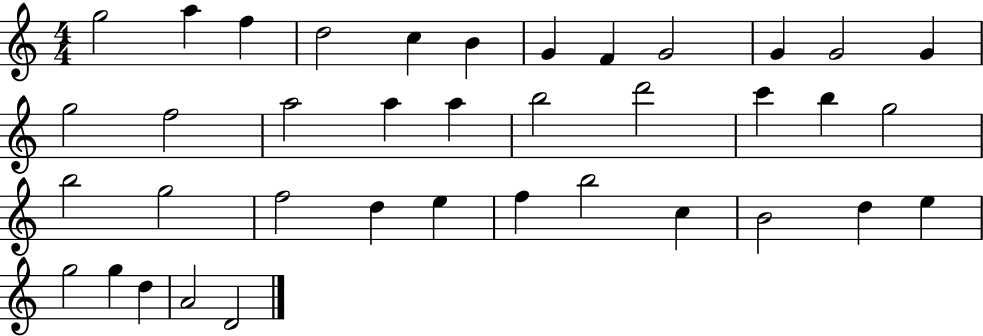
{
  \clef treble
  \numericTimeSignature
  \time 4/4
  \key c \major
  g''2 a''4 f''4 | d''2 c''4 b'4 | g'4 f'4 g'2 | g'4 g'2 g'4 | \break g''2 f''2 | a''2 a''4 a''4 | b''2 d'''2 | c'''4 b''4 g''2 | \break b''2 g''2 | f''2 d''4 e''4 | f''4 b''2 c''4 | b'2 d''4 e''4 | \break g''2 g''4 d''4 | a'2 d'2 | \bar "|."
}